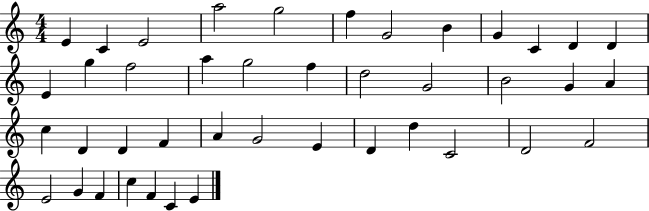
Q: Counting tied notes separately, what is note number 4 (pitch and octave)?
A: A5